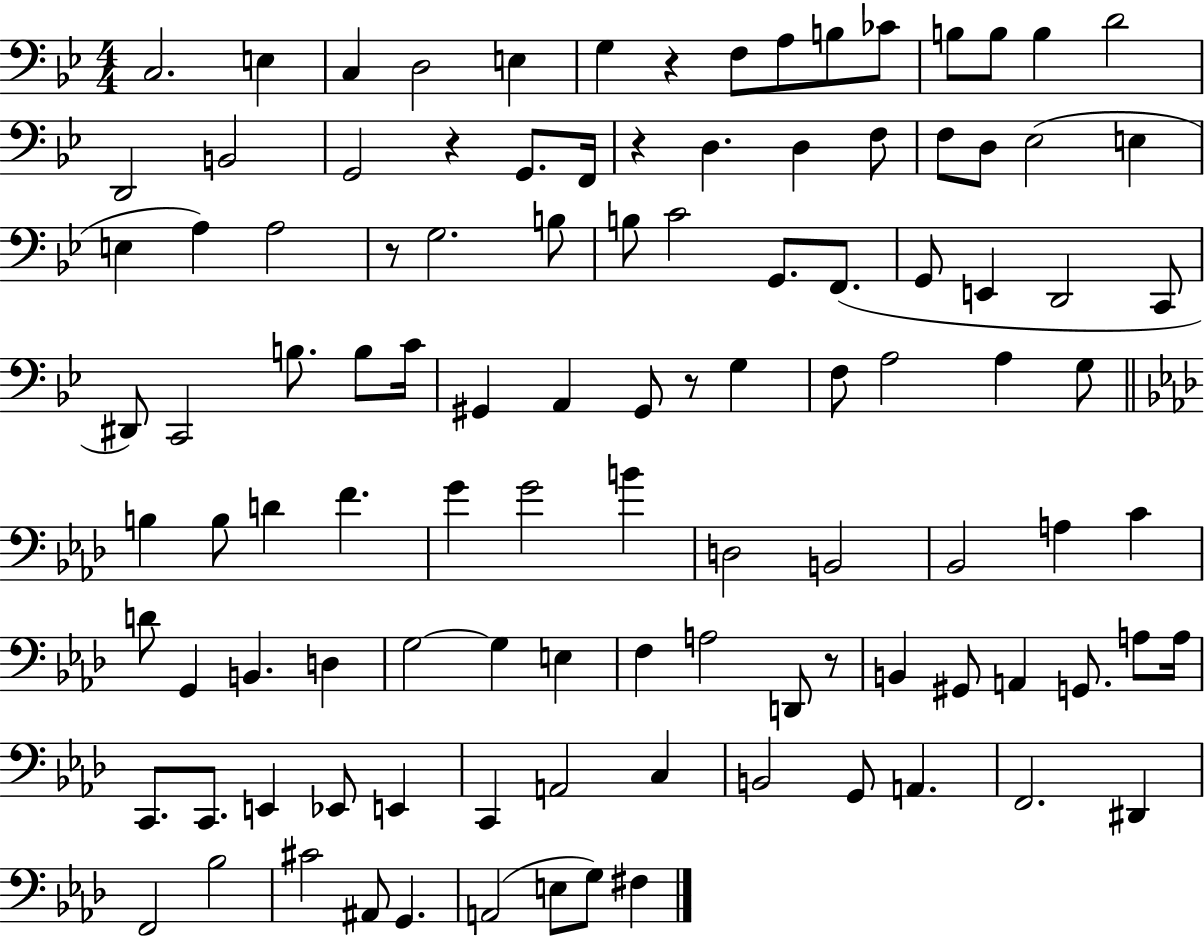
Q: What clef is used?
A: bass